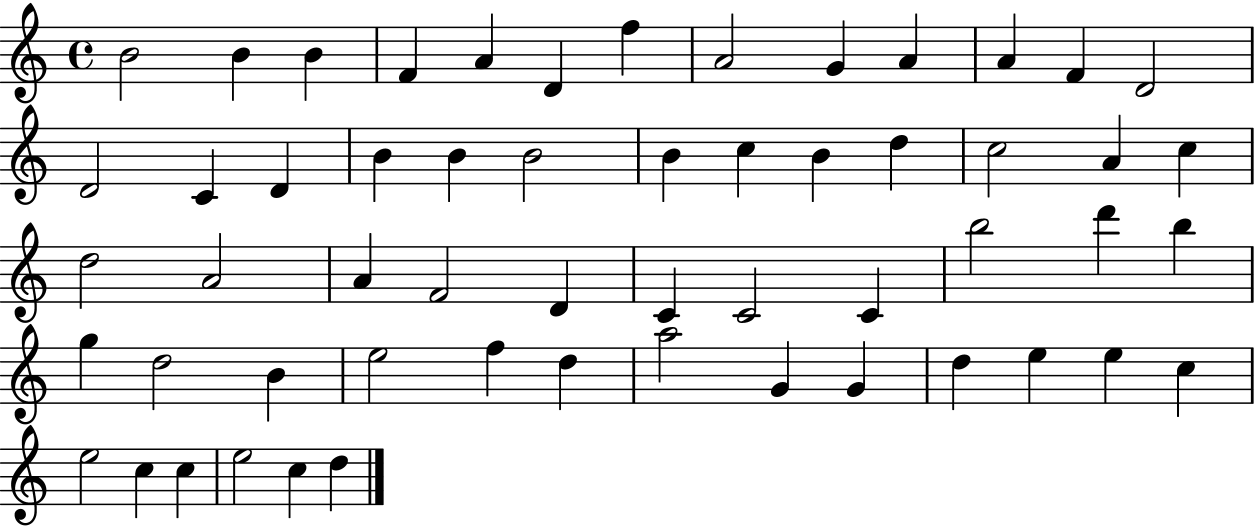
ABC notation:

X:1
T:
M:C
L:1/8
K:C
B4 B2 B2 | F2 A2 D2 f2 | A4 G2 A2 | A2 F2 D4 |
D4 C2 D2 | B2 B2 B4 | B2 c2 B2 d2 | c4 A2 c2 |
d4 A4 | A2 F4 D2 | C2 C4 C2 | b4 d'2 b2 |
g2 d4 B2 | e4 f2 d2 | a4 G2 G2 | d2 e2 e2 c2 |
e4 c2 c2 | e4 c2 d2 |]